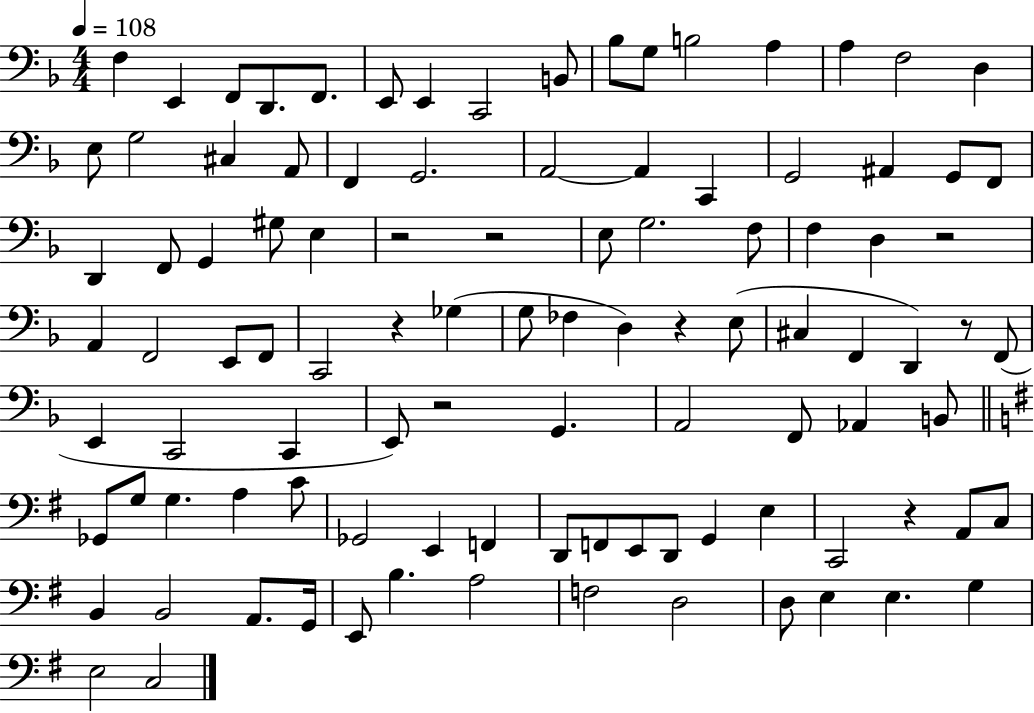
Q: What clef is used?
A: bass